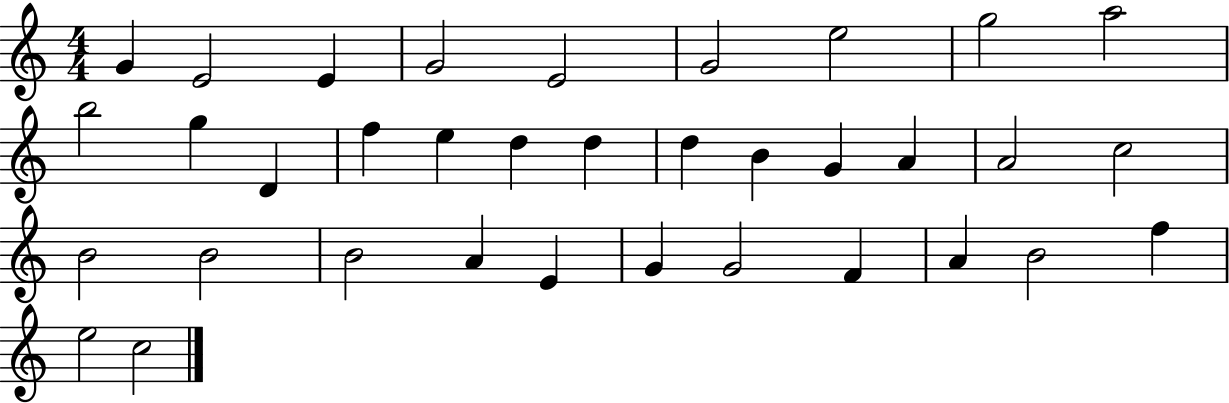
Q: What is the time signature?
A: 4/4